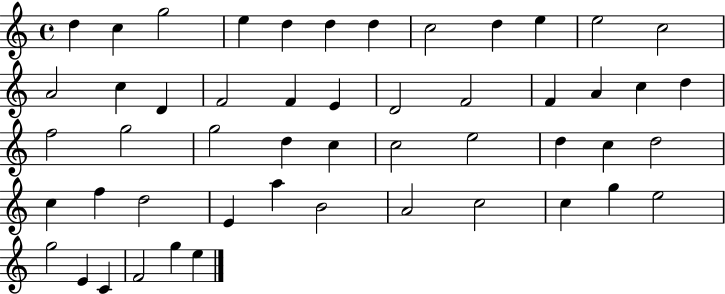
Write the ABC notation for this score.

X:1
T:
M:C
L:1/8
K:C
d2 c2 g4 | e2 d2 d2 d2 | c4 d2 e2 | e4 c4 |
A4 c2 D2 | F4 F2 E2 | D4 F4 | F2 A2 c2 d2 |
f4 g4 | g4 d2 c2 | c4 e4 | d2 c2 d4 |
c2 f2 d4 | E2 a2 B4 | A4 c4 | c2 g2 e4 |
g4 E2 C2 | F4 g2 e2 |]